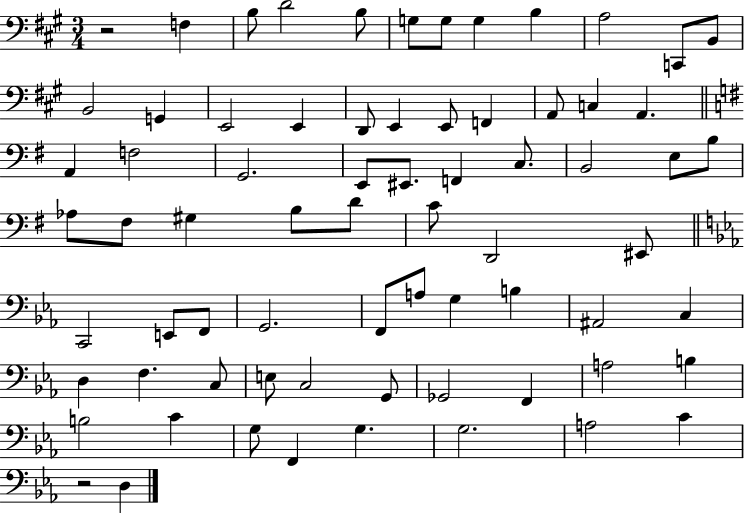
R/h F3/q B3/e D4/h B3/e G3/e G3/e G3/q B3/q A3/h C2/e B2/e B2/h G2/q E2/h E2/q D2/e E2/q E2/e F2/q A2/e C3/q A2/q. A2/q F3/h G2/h. E2/e E#2/e. F2/q C3/e. B2/h E3/e B3/e Ab3/e F#3/e G#3/q B3/e D4/e C4/e D2/h E#2/e C2/h E2/e F2/e G2/h. F2/e A3/e G3/q B3/q A#2/h C3/q D3/q F3/q. C3/e E3/e C3/h G2/e Gb2/h F2/q A3/h B3/q B3/h C4/q G3/e F2/q G3/q. G3/h. A3/h C4/q R/h D3/q